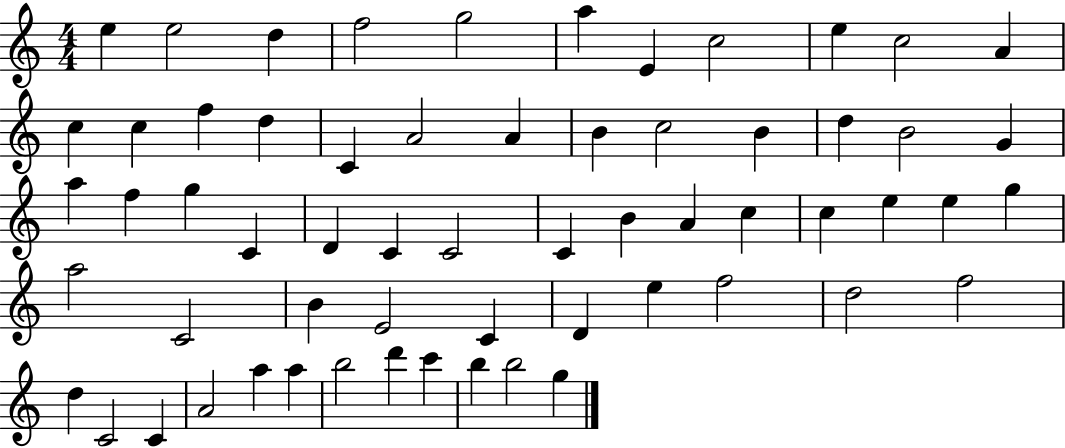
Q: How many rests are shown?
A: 0